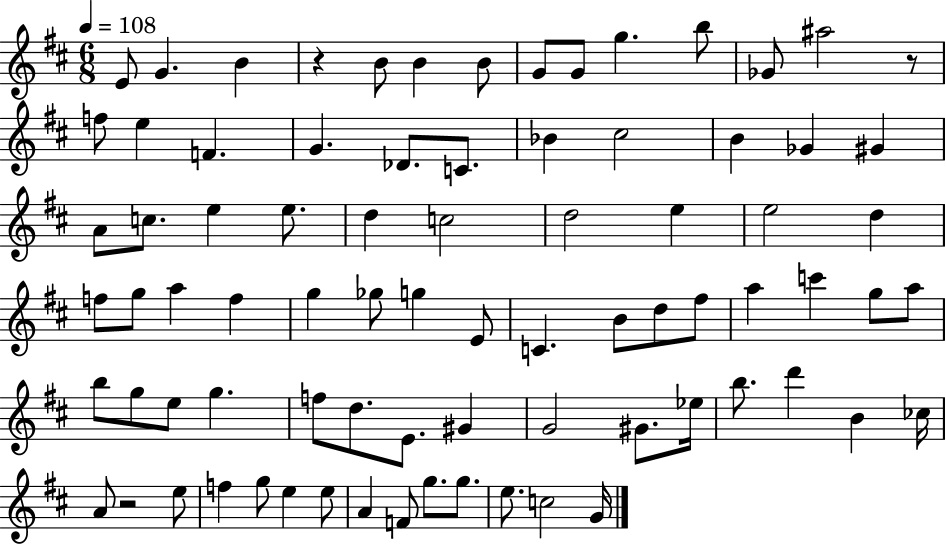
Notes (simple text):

E4/e G4/q. B4/q R/q B4/e B4/q B4/e G4/e G4/e G5/q. B5/e Gb4/e A#5/h R/e F5/e E5/q F4/q. G4/q. Db4/e. C4/e. Bb4/q C#5/h B4/q Gb4/q G#4/q A4/e C5/e. E5/q E5/e. D5/q C5/h D5/h E5/q E5/h D5/q F5/e G5/e A5/q F5/q G5/q Gb5/e G5/q E4/e C4/q. B4/e D5/e F#5/e A5/q C6/q G5/e A5/e B5/e G5/e E5/e G5/q. F5/e D5/e. E4/e. G#4/q G4/h G#4/e. Eb5/s B5/e. D6/q B4/q Cb5/s A4/e R/h E5/e F5/q G5/e E5/q E5/e A4/q F4/e G5/e. G5/e. E5/e. C5/h G4/s